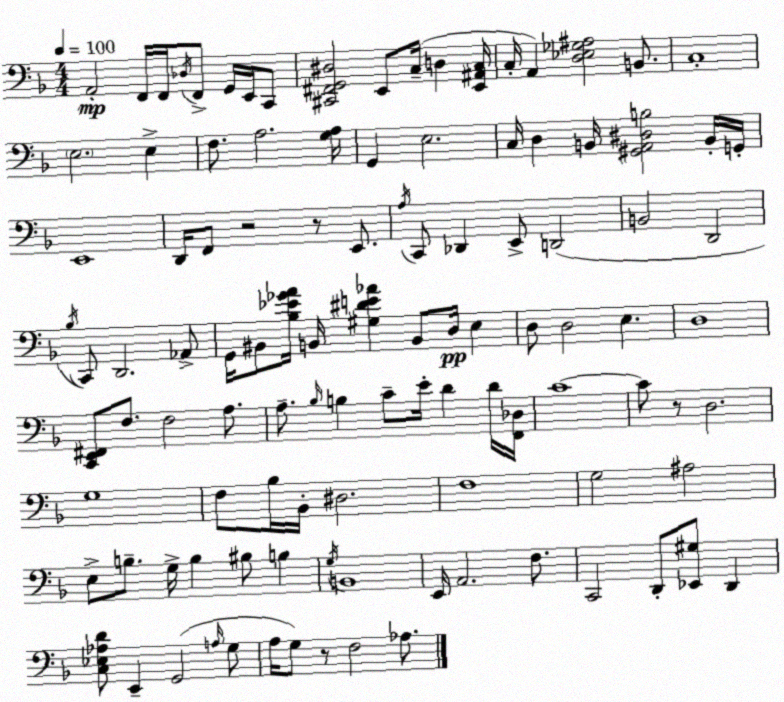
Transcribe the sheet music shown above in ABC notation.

X:1
T:
M:4/4
L:1/8
Q:1/4=100
K:Dm clef=bass
!mp!.A,,4 F,,/2 F,,/2 {/_D,/2} !accent!F,, G,,/2 E,,/2 C,, | [^C,,^F,,G,,^D,]4 E,, (!tenuto!=C,/2 =D,2 [E,,^A,,=C,]/2 | .C,/2 A,,2) [D,_E,_G,^A,]4 =B,,3/2 | .C,8 |
E,6 !accent!E,2 | F,3/2 A,6 [G,A,]/2 | G,,2 E,6 | C,/2 D,2 =B,,/2 [^G,,A,,^D,=B,]4 .=B,,/2 .=G,,/2 |
E,,8 | D,,/2 F,, z4 z E,,3/2 | {/A,/2} C,, _D,,2 !accent!E,, (=D,,4 | =B,,4 D,,4 |
{/B,/2} C,,) D,,6 !accent!_A,, | G,,/2 ^B,, [_B,_E_GA]/2 =B,,/2 [^G,^D=E_A]2 =B,, !pp!=D,/2 =E,2 | D, D,4 E,3 | D,8 |
[C,,E,,^F,,] =F,3/2 =F,4 A,3/2 | !tenuto!A,3/2 {B,/2} =B,2 !tenuto!C .E/2 D2 D/2 [F,,_D,]/2 | C8- | C z D,6 |
G,8 | F, B,/2 .B,,/2 ^D,6 | F,8 | G,4 ^A,4 |
!accent!E, !tenuto!=B,3/2 !accent!G,/2 =B,2 ^B, =B,2 | {/G,/2} =B,,8 | E,,/2 A,,6 F,3/2 | C,,4 .D,, [_E,,^G,] D,,2 |
[C,_E,_A,D] !tenuto!=E,,2 (G,,4 {=A,/2} G, | A,/2 G,) z F,4 _A,3/2 |]